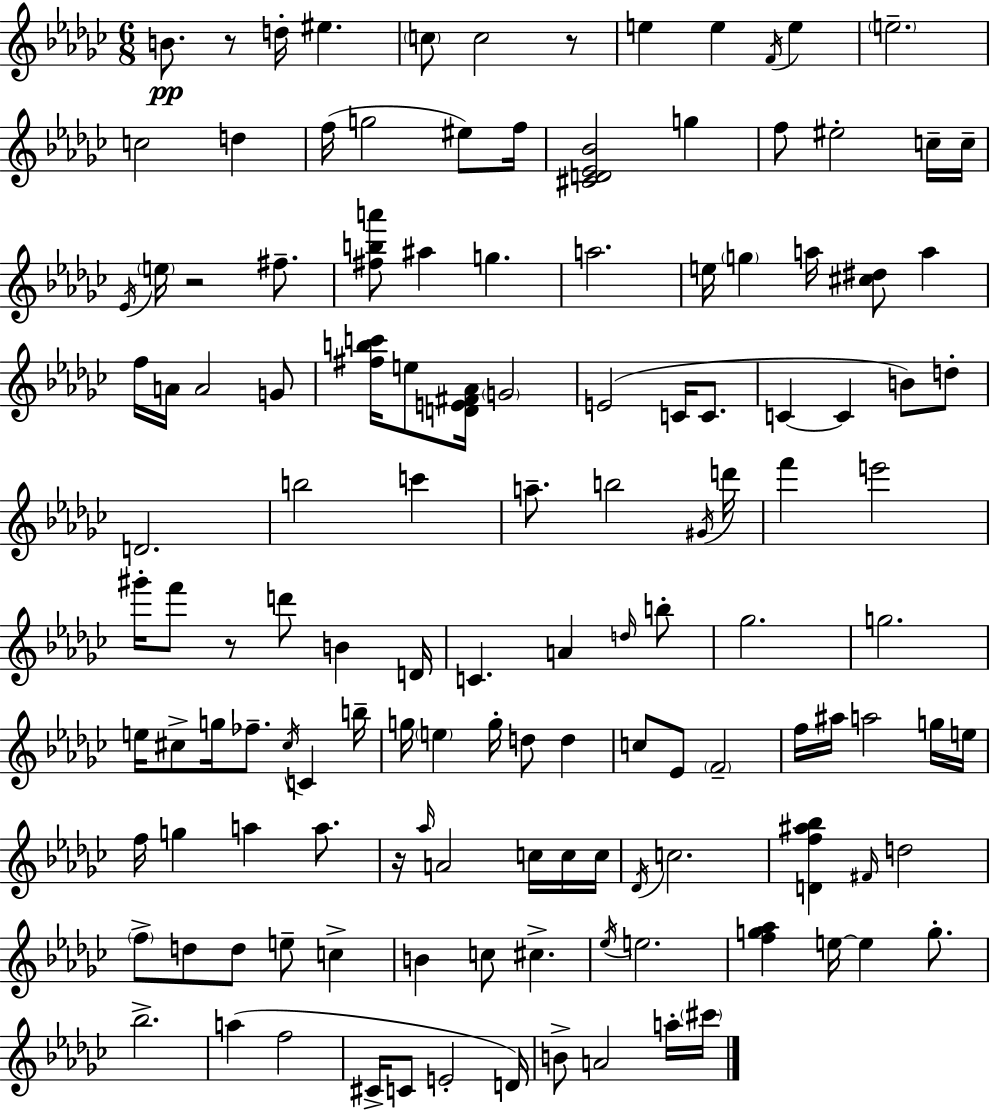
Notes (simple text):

B4/e. R/e D5/s E#5/q. C5/e C5/h R/e E5/q E5/q {F4/s} E5/q E5/h. C5/h D5/q F5/s G5/h E#5/e F5/s [C#4,D4,Eb4,Bb4]/h G5/q F5/e E#5/h C5/s C5/s {Eb4/s} E5/s R/h F#5/e. [F#5,B5,A6]/e A#5/q G5/q. A5/h. E5/s G5/q A5/s [C#5,D#5]/e A5/q F5/s A4/s A4/h G4/e [F#5,B5,C6]/s E5/e [D4,E4,F#4,Ab4]/s G4/h E4/h C4/s C4/e. C4/q C4/q B4/e D5/e D4/h. B5/h C6/q A5/e. B5/h {G#4/s} D6/s F6/q E6/h G#6/s F6/e R/e D6/e B4/q D4/s C4/q. A4/q {D5/s} B5/e Gb5/h. G5/h. E5/s C#5/e G5/s Fb5/e. {C#5/s} C4/q B5/s G5/s E5/q G5/s D5/e D5/q C5/e Eb4/e F4/h F5/s A#5/s A5/h G5/s E5/s F5/s G5/q A5/q A5/e. R/s {Ab5/s} A4/h C5/s C5/s C5/s {Db4/s} C5/h. [D4,F5,A#5,Bb5]/q {F#4/s} D5/h F5/e D5/e D5/e E5/e C5/q B4/q C5/e C#5/q. {Eb5/s} E5/h. [F5,G5,Ab5]/q E5/s E5/q G5/e. Bb5/h. A5/q F5/h C#4/s C4/e E4/h D4/s B4/e A4/h A5/s C#6/s